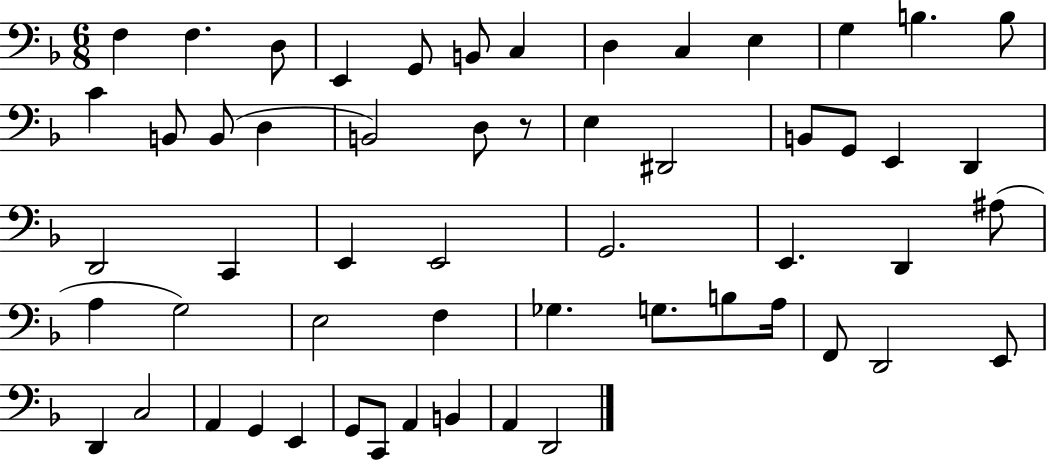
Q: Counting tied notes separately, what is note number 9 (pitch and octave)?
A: C3